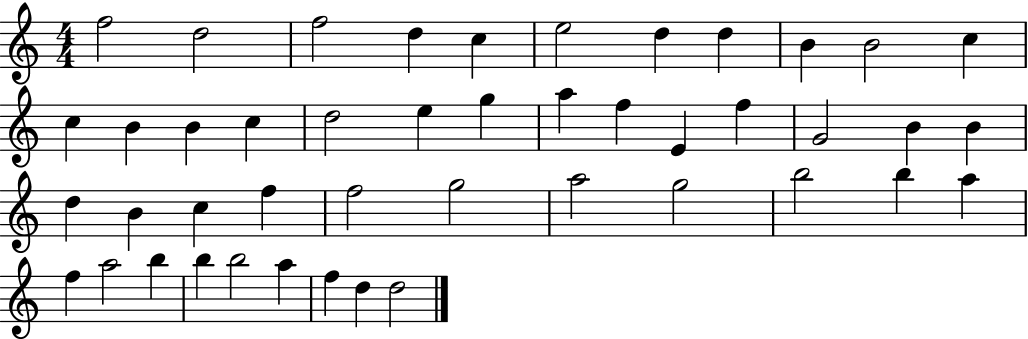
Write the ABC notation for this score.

X:1
T:
M:4/4
L:1/8
K:C
f4 d4 | f4 d2 c2 | e4 d2 d2 | B2 B4 c2 |
c2 B2 B2 c2 | d4 e2 g2 | a2 f2 E2 f2 | G4 B2 B2 |
d2 B2 c2 f2 | f4 g4 | a4 g4 | b4 b2 a2 |
f2 a4 b2 | b2 b4 a2 | f2 d2 d4 |]